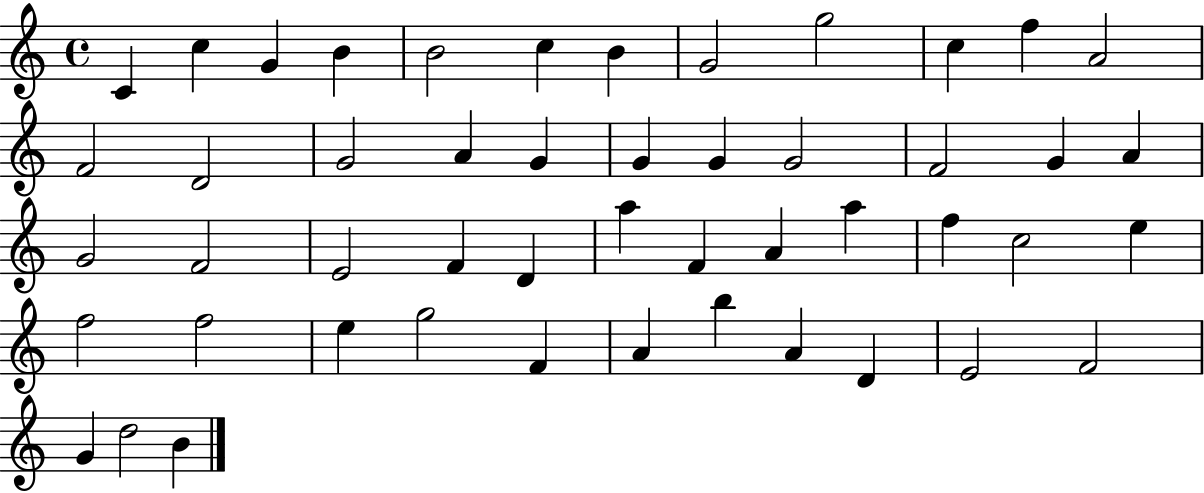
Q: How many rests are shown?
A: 0